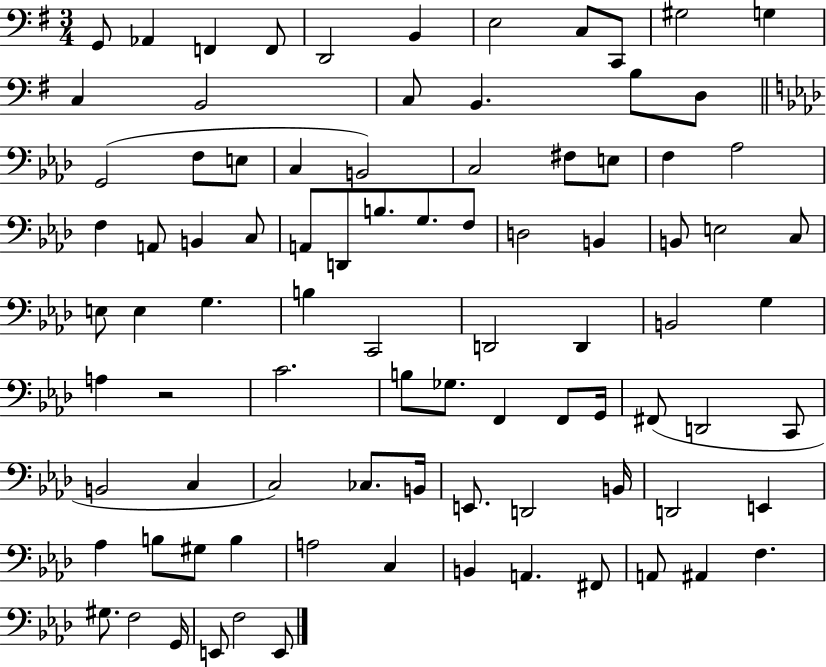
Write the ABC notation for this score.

X:1
T:
M:3/4
L:1/8
K:G clef=bass
G,, _A,,2 =F,,2 =F,, | D,,4 B,,2 | E,4 C, C,, | ^G,4 =G,2 |
C,2 B,,4 | C, B,,3 B, D, ||
K:Ab clef=bass
(G,,4 F, =E, | C,2 =B,,4) | C,4 ^F, =E, | F,2 A,4 |
F,2 =A,, =B,,2 C, | =A,, =D,, =B,3/2 G,3/2 F, | =D,4 =B,,2 | =B,, =E,4 C, |
=E, =E,2 G,3 | =B,2 C,,4 | =D,,4 =D,,2 | =B,,4 G,2 |
=A,2 z4 | C6 | =B, _G,3/2 F,,2 F,, =G,,/2 | (^F,, =D,,4 C,, |
=B,,4 C,2 | C,4) _C,3/2 =B,,/2 | =E,,3/2 =D,,4 =B,,/2 | =D,,4 =E,,2 |
A,2 =B, ^G, =B,2 | =A,4 C,2 | =B,,2 =A,,3 ^F,, | =A,, ^A,,2 F,3 |
^G,3/2 F,4 =G,,/2 | =E,, F,4 =E,, |]